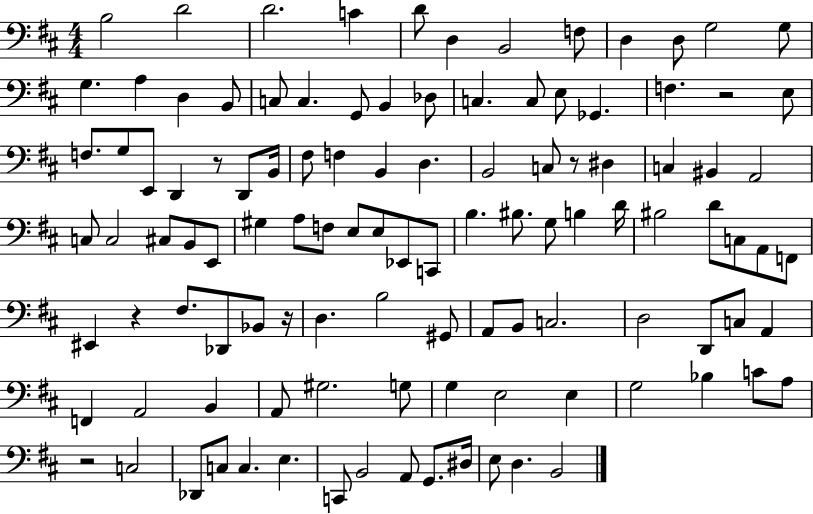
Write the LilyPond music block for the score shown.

{
  \clef bass
  \numericTimeSignature
  \time 4/4
  \key d \major
  b2 d'2 | d'2. c'4 | d'8 d4 b,2 f8 | d4 d8 g2 g8 | \break g4. a4 d4 b,8 | c8 c4. g,8 b,4 des8 | c4. c8 e8 ges,4. | f4. r2 e8 | \break f8. g8 e,8 d,4 r8 d,8 b,16 | fis8 f4 b,4 d4. | b,2 c8 r8 dis4 | c4 bis,4 a,2 | \break c8 c2 cis8 b,8 e,8 | gis4 a8 f8 e8 e8 ees,8 c,8 | b4. bis8. g8 b4 d'16 | bis2 d'8 c8 a,8 f,8 | \break eis,4 r4 fis8. des,8 bes,8 r16 | d4. b2 gis,8 | a,8 b,8 c2. | d2 d,8 c8 a,4 | \break f,4 a,2 b,4 | a,8 gis2. g8 | g4 e2 e4 | g2 bes4 c'8 a8 | \break r2 c2 | des,8 c8 c4. e4. | c,8 b,2 a,8 g,8. dis16 | e8 d4. b,2 | \break \bar "|."
}